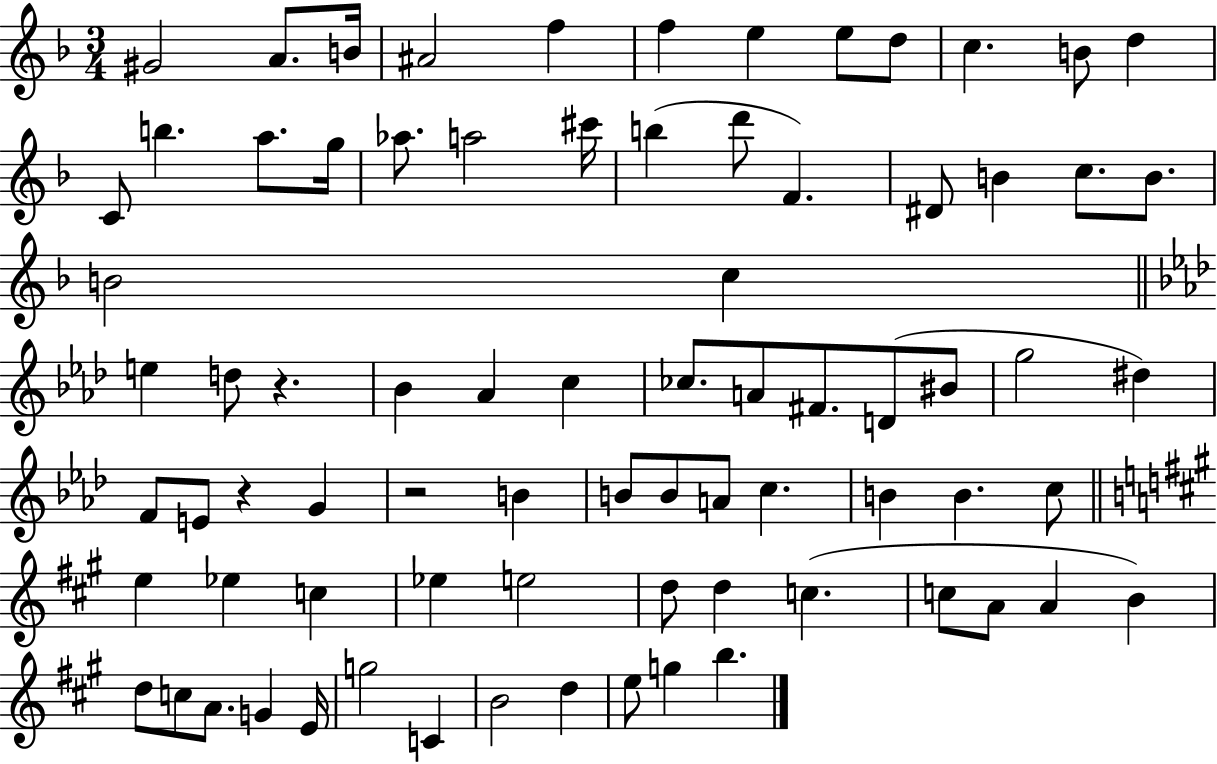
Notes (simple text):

G#4/h A4/e. B4/s A#4/h F5/q F5/q E5/q E5/e D5/e C5/q. B4/e D5/q C4/e B5/q. A5/e. G5/s Ab5/e. A5/h C#6/s B5/q D6/e F4/q. D#4/e B4/q C5/e. B4/e. B4/h C5/q E5/q D5/e R/q. Bb4/q Ab4/q C5/q Cb5/e. A4/e F#4/e. D4/e B#4/e G5/h D#5/q F4/e E4/e R/q G4/q R/h B4/q B4/e B4/e A4/e C5/q. B4/q B4/q. C5/e E5/q Eb5/q C5/q Eb5/q E5/h D5/e D5/q C5/q. C5/e A4/e A4/q B4/q D5/e C5/e A4/e. G4/q E4/s G5/h C4/q B4/h D5/q E5/e G5/q B5/q.